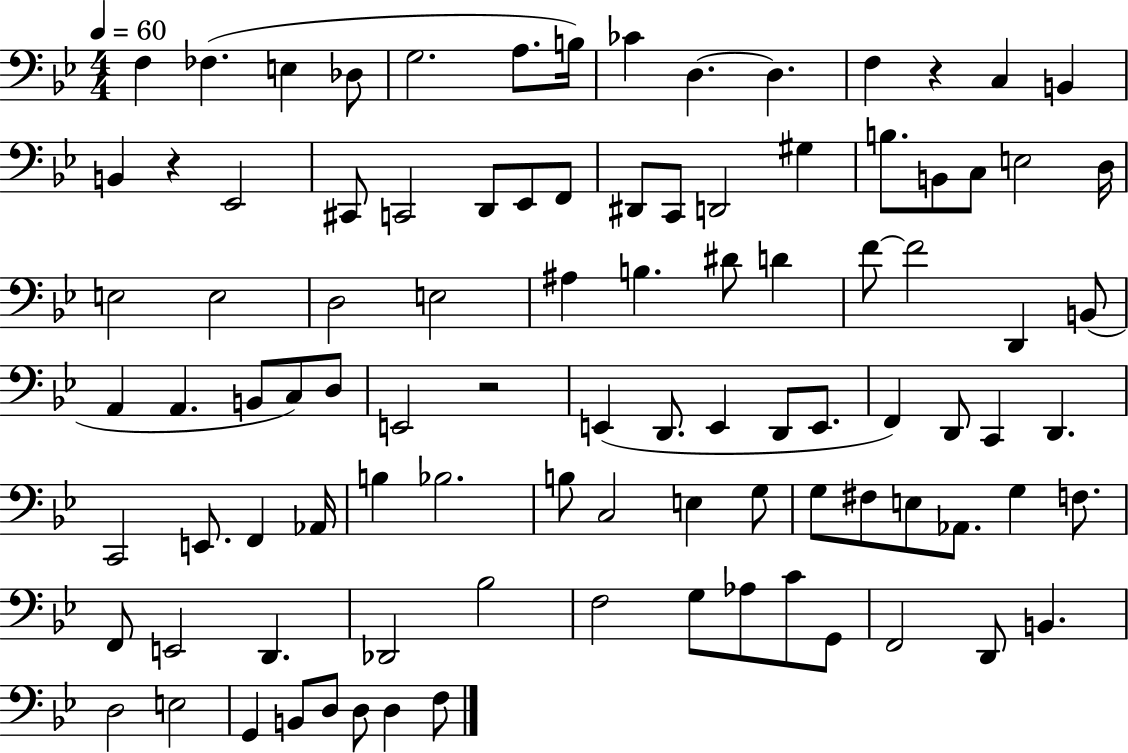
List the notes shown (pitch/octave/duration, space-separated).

F3/q Fb3/q. E3/q Db3/e G3/h. A3/e. B3/s Cb4/q D3/q. D3/q. F3/q R/q C3/q B2/q B2/q R/q Eb2/h C#2/e C2/h D2/e Eb2/e F2/e D#2/e C2/e D2/h G#3/q B3/e. B2/e C3/e E3/h D3/s E3/h E3/h D3/h E3/h A#3/q B3/q. D#4/e D4/q F4/e F4/h D2/q B2/e A2/q A2/q. B2/e C3/e D3/e E2/h R/h E2/q D2/e. E2/q D2/e E2/e. F2/q D2/e C2/q D2/q. C2/h E2/e. F2/q Ab2/s B3/q Bb3/h. B3/e C3/h E3/q G3/e G3/e F#3/e E3/e Ab2/e. G3/q F3/e. F2/e E2/h D2/q. Db2/h Bb3/h F3/h G3/e Ab3/e C4/e G2/e F2/h D2/e B2/q. D3/h E3/h G2/q B2/e D3/e D3/e D3/q F3/e